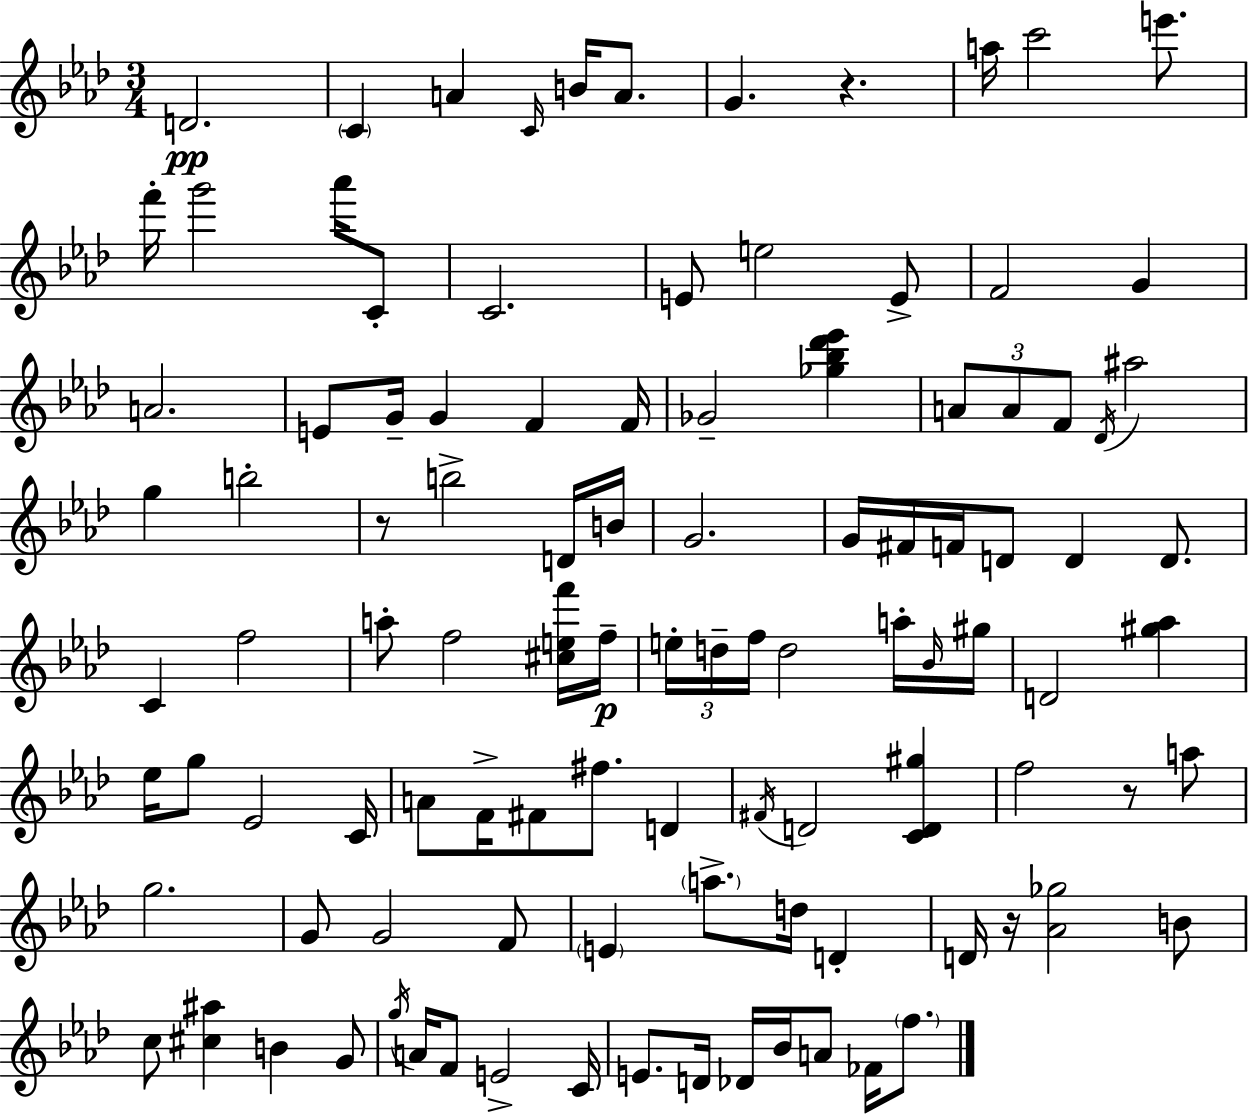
X:1
T:
M:3/4
L:1/8
K:Fm
!pp!=D6 | C2 =A2 {C/2} =B/2 =A3/2 | G3 z3 | =a/2 c'4 =e'3/2 |
.f'/2 g'4 a'/2 .C | C6 | =E =e4 !accent!=E | F4 G2 |
=A6 | =E !tenuto!G/2 G2 F2 F/2 | !tenuto!_G4 [_gbd'e']2 | (3=A =A F {/D/2} ^a4 |
g2 .=b4 | z !accent!=b4 =D/2 =B/2 | G6 | G/2 ^F/2 =F/2 =D =D2 =D3/2 |
C2 f4 | .=a f4 [^c=ef']/2 !p!!tenuto!f/2 | (3.=e/2 !tenuto!=d/2 f/2 =d4 .=a/2 {B/2} ^g/2 | =D4 [^ga]2 |
e/2 g E4 C/2 | =A !accent!F/2 ^F ^f3/2 =D2 | {/^F/2} =D4 [C=D^g]2 | f4 z =a |
g6 | G G4 F | =E2 !accent!=a3/2 =d/2 .=D2 | =D/2 z/2 [A_g]4 =B |
c [^c^a]2 =B2 G | {/g/2} =A/2 F !accent!=E4 C/2 | =E3/2 =D/2 _D/2 B/2 =A _F/2 =f3/2 |]